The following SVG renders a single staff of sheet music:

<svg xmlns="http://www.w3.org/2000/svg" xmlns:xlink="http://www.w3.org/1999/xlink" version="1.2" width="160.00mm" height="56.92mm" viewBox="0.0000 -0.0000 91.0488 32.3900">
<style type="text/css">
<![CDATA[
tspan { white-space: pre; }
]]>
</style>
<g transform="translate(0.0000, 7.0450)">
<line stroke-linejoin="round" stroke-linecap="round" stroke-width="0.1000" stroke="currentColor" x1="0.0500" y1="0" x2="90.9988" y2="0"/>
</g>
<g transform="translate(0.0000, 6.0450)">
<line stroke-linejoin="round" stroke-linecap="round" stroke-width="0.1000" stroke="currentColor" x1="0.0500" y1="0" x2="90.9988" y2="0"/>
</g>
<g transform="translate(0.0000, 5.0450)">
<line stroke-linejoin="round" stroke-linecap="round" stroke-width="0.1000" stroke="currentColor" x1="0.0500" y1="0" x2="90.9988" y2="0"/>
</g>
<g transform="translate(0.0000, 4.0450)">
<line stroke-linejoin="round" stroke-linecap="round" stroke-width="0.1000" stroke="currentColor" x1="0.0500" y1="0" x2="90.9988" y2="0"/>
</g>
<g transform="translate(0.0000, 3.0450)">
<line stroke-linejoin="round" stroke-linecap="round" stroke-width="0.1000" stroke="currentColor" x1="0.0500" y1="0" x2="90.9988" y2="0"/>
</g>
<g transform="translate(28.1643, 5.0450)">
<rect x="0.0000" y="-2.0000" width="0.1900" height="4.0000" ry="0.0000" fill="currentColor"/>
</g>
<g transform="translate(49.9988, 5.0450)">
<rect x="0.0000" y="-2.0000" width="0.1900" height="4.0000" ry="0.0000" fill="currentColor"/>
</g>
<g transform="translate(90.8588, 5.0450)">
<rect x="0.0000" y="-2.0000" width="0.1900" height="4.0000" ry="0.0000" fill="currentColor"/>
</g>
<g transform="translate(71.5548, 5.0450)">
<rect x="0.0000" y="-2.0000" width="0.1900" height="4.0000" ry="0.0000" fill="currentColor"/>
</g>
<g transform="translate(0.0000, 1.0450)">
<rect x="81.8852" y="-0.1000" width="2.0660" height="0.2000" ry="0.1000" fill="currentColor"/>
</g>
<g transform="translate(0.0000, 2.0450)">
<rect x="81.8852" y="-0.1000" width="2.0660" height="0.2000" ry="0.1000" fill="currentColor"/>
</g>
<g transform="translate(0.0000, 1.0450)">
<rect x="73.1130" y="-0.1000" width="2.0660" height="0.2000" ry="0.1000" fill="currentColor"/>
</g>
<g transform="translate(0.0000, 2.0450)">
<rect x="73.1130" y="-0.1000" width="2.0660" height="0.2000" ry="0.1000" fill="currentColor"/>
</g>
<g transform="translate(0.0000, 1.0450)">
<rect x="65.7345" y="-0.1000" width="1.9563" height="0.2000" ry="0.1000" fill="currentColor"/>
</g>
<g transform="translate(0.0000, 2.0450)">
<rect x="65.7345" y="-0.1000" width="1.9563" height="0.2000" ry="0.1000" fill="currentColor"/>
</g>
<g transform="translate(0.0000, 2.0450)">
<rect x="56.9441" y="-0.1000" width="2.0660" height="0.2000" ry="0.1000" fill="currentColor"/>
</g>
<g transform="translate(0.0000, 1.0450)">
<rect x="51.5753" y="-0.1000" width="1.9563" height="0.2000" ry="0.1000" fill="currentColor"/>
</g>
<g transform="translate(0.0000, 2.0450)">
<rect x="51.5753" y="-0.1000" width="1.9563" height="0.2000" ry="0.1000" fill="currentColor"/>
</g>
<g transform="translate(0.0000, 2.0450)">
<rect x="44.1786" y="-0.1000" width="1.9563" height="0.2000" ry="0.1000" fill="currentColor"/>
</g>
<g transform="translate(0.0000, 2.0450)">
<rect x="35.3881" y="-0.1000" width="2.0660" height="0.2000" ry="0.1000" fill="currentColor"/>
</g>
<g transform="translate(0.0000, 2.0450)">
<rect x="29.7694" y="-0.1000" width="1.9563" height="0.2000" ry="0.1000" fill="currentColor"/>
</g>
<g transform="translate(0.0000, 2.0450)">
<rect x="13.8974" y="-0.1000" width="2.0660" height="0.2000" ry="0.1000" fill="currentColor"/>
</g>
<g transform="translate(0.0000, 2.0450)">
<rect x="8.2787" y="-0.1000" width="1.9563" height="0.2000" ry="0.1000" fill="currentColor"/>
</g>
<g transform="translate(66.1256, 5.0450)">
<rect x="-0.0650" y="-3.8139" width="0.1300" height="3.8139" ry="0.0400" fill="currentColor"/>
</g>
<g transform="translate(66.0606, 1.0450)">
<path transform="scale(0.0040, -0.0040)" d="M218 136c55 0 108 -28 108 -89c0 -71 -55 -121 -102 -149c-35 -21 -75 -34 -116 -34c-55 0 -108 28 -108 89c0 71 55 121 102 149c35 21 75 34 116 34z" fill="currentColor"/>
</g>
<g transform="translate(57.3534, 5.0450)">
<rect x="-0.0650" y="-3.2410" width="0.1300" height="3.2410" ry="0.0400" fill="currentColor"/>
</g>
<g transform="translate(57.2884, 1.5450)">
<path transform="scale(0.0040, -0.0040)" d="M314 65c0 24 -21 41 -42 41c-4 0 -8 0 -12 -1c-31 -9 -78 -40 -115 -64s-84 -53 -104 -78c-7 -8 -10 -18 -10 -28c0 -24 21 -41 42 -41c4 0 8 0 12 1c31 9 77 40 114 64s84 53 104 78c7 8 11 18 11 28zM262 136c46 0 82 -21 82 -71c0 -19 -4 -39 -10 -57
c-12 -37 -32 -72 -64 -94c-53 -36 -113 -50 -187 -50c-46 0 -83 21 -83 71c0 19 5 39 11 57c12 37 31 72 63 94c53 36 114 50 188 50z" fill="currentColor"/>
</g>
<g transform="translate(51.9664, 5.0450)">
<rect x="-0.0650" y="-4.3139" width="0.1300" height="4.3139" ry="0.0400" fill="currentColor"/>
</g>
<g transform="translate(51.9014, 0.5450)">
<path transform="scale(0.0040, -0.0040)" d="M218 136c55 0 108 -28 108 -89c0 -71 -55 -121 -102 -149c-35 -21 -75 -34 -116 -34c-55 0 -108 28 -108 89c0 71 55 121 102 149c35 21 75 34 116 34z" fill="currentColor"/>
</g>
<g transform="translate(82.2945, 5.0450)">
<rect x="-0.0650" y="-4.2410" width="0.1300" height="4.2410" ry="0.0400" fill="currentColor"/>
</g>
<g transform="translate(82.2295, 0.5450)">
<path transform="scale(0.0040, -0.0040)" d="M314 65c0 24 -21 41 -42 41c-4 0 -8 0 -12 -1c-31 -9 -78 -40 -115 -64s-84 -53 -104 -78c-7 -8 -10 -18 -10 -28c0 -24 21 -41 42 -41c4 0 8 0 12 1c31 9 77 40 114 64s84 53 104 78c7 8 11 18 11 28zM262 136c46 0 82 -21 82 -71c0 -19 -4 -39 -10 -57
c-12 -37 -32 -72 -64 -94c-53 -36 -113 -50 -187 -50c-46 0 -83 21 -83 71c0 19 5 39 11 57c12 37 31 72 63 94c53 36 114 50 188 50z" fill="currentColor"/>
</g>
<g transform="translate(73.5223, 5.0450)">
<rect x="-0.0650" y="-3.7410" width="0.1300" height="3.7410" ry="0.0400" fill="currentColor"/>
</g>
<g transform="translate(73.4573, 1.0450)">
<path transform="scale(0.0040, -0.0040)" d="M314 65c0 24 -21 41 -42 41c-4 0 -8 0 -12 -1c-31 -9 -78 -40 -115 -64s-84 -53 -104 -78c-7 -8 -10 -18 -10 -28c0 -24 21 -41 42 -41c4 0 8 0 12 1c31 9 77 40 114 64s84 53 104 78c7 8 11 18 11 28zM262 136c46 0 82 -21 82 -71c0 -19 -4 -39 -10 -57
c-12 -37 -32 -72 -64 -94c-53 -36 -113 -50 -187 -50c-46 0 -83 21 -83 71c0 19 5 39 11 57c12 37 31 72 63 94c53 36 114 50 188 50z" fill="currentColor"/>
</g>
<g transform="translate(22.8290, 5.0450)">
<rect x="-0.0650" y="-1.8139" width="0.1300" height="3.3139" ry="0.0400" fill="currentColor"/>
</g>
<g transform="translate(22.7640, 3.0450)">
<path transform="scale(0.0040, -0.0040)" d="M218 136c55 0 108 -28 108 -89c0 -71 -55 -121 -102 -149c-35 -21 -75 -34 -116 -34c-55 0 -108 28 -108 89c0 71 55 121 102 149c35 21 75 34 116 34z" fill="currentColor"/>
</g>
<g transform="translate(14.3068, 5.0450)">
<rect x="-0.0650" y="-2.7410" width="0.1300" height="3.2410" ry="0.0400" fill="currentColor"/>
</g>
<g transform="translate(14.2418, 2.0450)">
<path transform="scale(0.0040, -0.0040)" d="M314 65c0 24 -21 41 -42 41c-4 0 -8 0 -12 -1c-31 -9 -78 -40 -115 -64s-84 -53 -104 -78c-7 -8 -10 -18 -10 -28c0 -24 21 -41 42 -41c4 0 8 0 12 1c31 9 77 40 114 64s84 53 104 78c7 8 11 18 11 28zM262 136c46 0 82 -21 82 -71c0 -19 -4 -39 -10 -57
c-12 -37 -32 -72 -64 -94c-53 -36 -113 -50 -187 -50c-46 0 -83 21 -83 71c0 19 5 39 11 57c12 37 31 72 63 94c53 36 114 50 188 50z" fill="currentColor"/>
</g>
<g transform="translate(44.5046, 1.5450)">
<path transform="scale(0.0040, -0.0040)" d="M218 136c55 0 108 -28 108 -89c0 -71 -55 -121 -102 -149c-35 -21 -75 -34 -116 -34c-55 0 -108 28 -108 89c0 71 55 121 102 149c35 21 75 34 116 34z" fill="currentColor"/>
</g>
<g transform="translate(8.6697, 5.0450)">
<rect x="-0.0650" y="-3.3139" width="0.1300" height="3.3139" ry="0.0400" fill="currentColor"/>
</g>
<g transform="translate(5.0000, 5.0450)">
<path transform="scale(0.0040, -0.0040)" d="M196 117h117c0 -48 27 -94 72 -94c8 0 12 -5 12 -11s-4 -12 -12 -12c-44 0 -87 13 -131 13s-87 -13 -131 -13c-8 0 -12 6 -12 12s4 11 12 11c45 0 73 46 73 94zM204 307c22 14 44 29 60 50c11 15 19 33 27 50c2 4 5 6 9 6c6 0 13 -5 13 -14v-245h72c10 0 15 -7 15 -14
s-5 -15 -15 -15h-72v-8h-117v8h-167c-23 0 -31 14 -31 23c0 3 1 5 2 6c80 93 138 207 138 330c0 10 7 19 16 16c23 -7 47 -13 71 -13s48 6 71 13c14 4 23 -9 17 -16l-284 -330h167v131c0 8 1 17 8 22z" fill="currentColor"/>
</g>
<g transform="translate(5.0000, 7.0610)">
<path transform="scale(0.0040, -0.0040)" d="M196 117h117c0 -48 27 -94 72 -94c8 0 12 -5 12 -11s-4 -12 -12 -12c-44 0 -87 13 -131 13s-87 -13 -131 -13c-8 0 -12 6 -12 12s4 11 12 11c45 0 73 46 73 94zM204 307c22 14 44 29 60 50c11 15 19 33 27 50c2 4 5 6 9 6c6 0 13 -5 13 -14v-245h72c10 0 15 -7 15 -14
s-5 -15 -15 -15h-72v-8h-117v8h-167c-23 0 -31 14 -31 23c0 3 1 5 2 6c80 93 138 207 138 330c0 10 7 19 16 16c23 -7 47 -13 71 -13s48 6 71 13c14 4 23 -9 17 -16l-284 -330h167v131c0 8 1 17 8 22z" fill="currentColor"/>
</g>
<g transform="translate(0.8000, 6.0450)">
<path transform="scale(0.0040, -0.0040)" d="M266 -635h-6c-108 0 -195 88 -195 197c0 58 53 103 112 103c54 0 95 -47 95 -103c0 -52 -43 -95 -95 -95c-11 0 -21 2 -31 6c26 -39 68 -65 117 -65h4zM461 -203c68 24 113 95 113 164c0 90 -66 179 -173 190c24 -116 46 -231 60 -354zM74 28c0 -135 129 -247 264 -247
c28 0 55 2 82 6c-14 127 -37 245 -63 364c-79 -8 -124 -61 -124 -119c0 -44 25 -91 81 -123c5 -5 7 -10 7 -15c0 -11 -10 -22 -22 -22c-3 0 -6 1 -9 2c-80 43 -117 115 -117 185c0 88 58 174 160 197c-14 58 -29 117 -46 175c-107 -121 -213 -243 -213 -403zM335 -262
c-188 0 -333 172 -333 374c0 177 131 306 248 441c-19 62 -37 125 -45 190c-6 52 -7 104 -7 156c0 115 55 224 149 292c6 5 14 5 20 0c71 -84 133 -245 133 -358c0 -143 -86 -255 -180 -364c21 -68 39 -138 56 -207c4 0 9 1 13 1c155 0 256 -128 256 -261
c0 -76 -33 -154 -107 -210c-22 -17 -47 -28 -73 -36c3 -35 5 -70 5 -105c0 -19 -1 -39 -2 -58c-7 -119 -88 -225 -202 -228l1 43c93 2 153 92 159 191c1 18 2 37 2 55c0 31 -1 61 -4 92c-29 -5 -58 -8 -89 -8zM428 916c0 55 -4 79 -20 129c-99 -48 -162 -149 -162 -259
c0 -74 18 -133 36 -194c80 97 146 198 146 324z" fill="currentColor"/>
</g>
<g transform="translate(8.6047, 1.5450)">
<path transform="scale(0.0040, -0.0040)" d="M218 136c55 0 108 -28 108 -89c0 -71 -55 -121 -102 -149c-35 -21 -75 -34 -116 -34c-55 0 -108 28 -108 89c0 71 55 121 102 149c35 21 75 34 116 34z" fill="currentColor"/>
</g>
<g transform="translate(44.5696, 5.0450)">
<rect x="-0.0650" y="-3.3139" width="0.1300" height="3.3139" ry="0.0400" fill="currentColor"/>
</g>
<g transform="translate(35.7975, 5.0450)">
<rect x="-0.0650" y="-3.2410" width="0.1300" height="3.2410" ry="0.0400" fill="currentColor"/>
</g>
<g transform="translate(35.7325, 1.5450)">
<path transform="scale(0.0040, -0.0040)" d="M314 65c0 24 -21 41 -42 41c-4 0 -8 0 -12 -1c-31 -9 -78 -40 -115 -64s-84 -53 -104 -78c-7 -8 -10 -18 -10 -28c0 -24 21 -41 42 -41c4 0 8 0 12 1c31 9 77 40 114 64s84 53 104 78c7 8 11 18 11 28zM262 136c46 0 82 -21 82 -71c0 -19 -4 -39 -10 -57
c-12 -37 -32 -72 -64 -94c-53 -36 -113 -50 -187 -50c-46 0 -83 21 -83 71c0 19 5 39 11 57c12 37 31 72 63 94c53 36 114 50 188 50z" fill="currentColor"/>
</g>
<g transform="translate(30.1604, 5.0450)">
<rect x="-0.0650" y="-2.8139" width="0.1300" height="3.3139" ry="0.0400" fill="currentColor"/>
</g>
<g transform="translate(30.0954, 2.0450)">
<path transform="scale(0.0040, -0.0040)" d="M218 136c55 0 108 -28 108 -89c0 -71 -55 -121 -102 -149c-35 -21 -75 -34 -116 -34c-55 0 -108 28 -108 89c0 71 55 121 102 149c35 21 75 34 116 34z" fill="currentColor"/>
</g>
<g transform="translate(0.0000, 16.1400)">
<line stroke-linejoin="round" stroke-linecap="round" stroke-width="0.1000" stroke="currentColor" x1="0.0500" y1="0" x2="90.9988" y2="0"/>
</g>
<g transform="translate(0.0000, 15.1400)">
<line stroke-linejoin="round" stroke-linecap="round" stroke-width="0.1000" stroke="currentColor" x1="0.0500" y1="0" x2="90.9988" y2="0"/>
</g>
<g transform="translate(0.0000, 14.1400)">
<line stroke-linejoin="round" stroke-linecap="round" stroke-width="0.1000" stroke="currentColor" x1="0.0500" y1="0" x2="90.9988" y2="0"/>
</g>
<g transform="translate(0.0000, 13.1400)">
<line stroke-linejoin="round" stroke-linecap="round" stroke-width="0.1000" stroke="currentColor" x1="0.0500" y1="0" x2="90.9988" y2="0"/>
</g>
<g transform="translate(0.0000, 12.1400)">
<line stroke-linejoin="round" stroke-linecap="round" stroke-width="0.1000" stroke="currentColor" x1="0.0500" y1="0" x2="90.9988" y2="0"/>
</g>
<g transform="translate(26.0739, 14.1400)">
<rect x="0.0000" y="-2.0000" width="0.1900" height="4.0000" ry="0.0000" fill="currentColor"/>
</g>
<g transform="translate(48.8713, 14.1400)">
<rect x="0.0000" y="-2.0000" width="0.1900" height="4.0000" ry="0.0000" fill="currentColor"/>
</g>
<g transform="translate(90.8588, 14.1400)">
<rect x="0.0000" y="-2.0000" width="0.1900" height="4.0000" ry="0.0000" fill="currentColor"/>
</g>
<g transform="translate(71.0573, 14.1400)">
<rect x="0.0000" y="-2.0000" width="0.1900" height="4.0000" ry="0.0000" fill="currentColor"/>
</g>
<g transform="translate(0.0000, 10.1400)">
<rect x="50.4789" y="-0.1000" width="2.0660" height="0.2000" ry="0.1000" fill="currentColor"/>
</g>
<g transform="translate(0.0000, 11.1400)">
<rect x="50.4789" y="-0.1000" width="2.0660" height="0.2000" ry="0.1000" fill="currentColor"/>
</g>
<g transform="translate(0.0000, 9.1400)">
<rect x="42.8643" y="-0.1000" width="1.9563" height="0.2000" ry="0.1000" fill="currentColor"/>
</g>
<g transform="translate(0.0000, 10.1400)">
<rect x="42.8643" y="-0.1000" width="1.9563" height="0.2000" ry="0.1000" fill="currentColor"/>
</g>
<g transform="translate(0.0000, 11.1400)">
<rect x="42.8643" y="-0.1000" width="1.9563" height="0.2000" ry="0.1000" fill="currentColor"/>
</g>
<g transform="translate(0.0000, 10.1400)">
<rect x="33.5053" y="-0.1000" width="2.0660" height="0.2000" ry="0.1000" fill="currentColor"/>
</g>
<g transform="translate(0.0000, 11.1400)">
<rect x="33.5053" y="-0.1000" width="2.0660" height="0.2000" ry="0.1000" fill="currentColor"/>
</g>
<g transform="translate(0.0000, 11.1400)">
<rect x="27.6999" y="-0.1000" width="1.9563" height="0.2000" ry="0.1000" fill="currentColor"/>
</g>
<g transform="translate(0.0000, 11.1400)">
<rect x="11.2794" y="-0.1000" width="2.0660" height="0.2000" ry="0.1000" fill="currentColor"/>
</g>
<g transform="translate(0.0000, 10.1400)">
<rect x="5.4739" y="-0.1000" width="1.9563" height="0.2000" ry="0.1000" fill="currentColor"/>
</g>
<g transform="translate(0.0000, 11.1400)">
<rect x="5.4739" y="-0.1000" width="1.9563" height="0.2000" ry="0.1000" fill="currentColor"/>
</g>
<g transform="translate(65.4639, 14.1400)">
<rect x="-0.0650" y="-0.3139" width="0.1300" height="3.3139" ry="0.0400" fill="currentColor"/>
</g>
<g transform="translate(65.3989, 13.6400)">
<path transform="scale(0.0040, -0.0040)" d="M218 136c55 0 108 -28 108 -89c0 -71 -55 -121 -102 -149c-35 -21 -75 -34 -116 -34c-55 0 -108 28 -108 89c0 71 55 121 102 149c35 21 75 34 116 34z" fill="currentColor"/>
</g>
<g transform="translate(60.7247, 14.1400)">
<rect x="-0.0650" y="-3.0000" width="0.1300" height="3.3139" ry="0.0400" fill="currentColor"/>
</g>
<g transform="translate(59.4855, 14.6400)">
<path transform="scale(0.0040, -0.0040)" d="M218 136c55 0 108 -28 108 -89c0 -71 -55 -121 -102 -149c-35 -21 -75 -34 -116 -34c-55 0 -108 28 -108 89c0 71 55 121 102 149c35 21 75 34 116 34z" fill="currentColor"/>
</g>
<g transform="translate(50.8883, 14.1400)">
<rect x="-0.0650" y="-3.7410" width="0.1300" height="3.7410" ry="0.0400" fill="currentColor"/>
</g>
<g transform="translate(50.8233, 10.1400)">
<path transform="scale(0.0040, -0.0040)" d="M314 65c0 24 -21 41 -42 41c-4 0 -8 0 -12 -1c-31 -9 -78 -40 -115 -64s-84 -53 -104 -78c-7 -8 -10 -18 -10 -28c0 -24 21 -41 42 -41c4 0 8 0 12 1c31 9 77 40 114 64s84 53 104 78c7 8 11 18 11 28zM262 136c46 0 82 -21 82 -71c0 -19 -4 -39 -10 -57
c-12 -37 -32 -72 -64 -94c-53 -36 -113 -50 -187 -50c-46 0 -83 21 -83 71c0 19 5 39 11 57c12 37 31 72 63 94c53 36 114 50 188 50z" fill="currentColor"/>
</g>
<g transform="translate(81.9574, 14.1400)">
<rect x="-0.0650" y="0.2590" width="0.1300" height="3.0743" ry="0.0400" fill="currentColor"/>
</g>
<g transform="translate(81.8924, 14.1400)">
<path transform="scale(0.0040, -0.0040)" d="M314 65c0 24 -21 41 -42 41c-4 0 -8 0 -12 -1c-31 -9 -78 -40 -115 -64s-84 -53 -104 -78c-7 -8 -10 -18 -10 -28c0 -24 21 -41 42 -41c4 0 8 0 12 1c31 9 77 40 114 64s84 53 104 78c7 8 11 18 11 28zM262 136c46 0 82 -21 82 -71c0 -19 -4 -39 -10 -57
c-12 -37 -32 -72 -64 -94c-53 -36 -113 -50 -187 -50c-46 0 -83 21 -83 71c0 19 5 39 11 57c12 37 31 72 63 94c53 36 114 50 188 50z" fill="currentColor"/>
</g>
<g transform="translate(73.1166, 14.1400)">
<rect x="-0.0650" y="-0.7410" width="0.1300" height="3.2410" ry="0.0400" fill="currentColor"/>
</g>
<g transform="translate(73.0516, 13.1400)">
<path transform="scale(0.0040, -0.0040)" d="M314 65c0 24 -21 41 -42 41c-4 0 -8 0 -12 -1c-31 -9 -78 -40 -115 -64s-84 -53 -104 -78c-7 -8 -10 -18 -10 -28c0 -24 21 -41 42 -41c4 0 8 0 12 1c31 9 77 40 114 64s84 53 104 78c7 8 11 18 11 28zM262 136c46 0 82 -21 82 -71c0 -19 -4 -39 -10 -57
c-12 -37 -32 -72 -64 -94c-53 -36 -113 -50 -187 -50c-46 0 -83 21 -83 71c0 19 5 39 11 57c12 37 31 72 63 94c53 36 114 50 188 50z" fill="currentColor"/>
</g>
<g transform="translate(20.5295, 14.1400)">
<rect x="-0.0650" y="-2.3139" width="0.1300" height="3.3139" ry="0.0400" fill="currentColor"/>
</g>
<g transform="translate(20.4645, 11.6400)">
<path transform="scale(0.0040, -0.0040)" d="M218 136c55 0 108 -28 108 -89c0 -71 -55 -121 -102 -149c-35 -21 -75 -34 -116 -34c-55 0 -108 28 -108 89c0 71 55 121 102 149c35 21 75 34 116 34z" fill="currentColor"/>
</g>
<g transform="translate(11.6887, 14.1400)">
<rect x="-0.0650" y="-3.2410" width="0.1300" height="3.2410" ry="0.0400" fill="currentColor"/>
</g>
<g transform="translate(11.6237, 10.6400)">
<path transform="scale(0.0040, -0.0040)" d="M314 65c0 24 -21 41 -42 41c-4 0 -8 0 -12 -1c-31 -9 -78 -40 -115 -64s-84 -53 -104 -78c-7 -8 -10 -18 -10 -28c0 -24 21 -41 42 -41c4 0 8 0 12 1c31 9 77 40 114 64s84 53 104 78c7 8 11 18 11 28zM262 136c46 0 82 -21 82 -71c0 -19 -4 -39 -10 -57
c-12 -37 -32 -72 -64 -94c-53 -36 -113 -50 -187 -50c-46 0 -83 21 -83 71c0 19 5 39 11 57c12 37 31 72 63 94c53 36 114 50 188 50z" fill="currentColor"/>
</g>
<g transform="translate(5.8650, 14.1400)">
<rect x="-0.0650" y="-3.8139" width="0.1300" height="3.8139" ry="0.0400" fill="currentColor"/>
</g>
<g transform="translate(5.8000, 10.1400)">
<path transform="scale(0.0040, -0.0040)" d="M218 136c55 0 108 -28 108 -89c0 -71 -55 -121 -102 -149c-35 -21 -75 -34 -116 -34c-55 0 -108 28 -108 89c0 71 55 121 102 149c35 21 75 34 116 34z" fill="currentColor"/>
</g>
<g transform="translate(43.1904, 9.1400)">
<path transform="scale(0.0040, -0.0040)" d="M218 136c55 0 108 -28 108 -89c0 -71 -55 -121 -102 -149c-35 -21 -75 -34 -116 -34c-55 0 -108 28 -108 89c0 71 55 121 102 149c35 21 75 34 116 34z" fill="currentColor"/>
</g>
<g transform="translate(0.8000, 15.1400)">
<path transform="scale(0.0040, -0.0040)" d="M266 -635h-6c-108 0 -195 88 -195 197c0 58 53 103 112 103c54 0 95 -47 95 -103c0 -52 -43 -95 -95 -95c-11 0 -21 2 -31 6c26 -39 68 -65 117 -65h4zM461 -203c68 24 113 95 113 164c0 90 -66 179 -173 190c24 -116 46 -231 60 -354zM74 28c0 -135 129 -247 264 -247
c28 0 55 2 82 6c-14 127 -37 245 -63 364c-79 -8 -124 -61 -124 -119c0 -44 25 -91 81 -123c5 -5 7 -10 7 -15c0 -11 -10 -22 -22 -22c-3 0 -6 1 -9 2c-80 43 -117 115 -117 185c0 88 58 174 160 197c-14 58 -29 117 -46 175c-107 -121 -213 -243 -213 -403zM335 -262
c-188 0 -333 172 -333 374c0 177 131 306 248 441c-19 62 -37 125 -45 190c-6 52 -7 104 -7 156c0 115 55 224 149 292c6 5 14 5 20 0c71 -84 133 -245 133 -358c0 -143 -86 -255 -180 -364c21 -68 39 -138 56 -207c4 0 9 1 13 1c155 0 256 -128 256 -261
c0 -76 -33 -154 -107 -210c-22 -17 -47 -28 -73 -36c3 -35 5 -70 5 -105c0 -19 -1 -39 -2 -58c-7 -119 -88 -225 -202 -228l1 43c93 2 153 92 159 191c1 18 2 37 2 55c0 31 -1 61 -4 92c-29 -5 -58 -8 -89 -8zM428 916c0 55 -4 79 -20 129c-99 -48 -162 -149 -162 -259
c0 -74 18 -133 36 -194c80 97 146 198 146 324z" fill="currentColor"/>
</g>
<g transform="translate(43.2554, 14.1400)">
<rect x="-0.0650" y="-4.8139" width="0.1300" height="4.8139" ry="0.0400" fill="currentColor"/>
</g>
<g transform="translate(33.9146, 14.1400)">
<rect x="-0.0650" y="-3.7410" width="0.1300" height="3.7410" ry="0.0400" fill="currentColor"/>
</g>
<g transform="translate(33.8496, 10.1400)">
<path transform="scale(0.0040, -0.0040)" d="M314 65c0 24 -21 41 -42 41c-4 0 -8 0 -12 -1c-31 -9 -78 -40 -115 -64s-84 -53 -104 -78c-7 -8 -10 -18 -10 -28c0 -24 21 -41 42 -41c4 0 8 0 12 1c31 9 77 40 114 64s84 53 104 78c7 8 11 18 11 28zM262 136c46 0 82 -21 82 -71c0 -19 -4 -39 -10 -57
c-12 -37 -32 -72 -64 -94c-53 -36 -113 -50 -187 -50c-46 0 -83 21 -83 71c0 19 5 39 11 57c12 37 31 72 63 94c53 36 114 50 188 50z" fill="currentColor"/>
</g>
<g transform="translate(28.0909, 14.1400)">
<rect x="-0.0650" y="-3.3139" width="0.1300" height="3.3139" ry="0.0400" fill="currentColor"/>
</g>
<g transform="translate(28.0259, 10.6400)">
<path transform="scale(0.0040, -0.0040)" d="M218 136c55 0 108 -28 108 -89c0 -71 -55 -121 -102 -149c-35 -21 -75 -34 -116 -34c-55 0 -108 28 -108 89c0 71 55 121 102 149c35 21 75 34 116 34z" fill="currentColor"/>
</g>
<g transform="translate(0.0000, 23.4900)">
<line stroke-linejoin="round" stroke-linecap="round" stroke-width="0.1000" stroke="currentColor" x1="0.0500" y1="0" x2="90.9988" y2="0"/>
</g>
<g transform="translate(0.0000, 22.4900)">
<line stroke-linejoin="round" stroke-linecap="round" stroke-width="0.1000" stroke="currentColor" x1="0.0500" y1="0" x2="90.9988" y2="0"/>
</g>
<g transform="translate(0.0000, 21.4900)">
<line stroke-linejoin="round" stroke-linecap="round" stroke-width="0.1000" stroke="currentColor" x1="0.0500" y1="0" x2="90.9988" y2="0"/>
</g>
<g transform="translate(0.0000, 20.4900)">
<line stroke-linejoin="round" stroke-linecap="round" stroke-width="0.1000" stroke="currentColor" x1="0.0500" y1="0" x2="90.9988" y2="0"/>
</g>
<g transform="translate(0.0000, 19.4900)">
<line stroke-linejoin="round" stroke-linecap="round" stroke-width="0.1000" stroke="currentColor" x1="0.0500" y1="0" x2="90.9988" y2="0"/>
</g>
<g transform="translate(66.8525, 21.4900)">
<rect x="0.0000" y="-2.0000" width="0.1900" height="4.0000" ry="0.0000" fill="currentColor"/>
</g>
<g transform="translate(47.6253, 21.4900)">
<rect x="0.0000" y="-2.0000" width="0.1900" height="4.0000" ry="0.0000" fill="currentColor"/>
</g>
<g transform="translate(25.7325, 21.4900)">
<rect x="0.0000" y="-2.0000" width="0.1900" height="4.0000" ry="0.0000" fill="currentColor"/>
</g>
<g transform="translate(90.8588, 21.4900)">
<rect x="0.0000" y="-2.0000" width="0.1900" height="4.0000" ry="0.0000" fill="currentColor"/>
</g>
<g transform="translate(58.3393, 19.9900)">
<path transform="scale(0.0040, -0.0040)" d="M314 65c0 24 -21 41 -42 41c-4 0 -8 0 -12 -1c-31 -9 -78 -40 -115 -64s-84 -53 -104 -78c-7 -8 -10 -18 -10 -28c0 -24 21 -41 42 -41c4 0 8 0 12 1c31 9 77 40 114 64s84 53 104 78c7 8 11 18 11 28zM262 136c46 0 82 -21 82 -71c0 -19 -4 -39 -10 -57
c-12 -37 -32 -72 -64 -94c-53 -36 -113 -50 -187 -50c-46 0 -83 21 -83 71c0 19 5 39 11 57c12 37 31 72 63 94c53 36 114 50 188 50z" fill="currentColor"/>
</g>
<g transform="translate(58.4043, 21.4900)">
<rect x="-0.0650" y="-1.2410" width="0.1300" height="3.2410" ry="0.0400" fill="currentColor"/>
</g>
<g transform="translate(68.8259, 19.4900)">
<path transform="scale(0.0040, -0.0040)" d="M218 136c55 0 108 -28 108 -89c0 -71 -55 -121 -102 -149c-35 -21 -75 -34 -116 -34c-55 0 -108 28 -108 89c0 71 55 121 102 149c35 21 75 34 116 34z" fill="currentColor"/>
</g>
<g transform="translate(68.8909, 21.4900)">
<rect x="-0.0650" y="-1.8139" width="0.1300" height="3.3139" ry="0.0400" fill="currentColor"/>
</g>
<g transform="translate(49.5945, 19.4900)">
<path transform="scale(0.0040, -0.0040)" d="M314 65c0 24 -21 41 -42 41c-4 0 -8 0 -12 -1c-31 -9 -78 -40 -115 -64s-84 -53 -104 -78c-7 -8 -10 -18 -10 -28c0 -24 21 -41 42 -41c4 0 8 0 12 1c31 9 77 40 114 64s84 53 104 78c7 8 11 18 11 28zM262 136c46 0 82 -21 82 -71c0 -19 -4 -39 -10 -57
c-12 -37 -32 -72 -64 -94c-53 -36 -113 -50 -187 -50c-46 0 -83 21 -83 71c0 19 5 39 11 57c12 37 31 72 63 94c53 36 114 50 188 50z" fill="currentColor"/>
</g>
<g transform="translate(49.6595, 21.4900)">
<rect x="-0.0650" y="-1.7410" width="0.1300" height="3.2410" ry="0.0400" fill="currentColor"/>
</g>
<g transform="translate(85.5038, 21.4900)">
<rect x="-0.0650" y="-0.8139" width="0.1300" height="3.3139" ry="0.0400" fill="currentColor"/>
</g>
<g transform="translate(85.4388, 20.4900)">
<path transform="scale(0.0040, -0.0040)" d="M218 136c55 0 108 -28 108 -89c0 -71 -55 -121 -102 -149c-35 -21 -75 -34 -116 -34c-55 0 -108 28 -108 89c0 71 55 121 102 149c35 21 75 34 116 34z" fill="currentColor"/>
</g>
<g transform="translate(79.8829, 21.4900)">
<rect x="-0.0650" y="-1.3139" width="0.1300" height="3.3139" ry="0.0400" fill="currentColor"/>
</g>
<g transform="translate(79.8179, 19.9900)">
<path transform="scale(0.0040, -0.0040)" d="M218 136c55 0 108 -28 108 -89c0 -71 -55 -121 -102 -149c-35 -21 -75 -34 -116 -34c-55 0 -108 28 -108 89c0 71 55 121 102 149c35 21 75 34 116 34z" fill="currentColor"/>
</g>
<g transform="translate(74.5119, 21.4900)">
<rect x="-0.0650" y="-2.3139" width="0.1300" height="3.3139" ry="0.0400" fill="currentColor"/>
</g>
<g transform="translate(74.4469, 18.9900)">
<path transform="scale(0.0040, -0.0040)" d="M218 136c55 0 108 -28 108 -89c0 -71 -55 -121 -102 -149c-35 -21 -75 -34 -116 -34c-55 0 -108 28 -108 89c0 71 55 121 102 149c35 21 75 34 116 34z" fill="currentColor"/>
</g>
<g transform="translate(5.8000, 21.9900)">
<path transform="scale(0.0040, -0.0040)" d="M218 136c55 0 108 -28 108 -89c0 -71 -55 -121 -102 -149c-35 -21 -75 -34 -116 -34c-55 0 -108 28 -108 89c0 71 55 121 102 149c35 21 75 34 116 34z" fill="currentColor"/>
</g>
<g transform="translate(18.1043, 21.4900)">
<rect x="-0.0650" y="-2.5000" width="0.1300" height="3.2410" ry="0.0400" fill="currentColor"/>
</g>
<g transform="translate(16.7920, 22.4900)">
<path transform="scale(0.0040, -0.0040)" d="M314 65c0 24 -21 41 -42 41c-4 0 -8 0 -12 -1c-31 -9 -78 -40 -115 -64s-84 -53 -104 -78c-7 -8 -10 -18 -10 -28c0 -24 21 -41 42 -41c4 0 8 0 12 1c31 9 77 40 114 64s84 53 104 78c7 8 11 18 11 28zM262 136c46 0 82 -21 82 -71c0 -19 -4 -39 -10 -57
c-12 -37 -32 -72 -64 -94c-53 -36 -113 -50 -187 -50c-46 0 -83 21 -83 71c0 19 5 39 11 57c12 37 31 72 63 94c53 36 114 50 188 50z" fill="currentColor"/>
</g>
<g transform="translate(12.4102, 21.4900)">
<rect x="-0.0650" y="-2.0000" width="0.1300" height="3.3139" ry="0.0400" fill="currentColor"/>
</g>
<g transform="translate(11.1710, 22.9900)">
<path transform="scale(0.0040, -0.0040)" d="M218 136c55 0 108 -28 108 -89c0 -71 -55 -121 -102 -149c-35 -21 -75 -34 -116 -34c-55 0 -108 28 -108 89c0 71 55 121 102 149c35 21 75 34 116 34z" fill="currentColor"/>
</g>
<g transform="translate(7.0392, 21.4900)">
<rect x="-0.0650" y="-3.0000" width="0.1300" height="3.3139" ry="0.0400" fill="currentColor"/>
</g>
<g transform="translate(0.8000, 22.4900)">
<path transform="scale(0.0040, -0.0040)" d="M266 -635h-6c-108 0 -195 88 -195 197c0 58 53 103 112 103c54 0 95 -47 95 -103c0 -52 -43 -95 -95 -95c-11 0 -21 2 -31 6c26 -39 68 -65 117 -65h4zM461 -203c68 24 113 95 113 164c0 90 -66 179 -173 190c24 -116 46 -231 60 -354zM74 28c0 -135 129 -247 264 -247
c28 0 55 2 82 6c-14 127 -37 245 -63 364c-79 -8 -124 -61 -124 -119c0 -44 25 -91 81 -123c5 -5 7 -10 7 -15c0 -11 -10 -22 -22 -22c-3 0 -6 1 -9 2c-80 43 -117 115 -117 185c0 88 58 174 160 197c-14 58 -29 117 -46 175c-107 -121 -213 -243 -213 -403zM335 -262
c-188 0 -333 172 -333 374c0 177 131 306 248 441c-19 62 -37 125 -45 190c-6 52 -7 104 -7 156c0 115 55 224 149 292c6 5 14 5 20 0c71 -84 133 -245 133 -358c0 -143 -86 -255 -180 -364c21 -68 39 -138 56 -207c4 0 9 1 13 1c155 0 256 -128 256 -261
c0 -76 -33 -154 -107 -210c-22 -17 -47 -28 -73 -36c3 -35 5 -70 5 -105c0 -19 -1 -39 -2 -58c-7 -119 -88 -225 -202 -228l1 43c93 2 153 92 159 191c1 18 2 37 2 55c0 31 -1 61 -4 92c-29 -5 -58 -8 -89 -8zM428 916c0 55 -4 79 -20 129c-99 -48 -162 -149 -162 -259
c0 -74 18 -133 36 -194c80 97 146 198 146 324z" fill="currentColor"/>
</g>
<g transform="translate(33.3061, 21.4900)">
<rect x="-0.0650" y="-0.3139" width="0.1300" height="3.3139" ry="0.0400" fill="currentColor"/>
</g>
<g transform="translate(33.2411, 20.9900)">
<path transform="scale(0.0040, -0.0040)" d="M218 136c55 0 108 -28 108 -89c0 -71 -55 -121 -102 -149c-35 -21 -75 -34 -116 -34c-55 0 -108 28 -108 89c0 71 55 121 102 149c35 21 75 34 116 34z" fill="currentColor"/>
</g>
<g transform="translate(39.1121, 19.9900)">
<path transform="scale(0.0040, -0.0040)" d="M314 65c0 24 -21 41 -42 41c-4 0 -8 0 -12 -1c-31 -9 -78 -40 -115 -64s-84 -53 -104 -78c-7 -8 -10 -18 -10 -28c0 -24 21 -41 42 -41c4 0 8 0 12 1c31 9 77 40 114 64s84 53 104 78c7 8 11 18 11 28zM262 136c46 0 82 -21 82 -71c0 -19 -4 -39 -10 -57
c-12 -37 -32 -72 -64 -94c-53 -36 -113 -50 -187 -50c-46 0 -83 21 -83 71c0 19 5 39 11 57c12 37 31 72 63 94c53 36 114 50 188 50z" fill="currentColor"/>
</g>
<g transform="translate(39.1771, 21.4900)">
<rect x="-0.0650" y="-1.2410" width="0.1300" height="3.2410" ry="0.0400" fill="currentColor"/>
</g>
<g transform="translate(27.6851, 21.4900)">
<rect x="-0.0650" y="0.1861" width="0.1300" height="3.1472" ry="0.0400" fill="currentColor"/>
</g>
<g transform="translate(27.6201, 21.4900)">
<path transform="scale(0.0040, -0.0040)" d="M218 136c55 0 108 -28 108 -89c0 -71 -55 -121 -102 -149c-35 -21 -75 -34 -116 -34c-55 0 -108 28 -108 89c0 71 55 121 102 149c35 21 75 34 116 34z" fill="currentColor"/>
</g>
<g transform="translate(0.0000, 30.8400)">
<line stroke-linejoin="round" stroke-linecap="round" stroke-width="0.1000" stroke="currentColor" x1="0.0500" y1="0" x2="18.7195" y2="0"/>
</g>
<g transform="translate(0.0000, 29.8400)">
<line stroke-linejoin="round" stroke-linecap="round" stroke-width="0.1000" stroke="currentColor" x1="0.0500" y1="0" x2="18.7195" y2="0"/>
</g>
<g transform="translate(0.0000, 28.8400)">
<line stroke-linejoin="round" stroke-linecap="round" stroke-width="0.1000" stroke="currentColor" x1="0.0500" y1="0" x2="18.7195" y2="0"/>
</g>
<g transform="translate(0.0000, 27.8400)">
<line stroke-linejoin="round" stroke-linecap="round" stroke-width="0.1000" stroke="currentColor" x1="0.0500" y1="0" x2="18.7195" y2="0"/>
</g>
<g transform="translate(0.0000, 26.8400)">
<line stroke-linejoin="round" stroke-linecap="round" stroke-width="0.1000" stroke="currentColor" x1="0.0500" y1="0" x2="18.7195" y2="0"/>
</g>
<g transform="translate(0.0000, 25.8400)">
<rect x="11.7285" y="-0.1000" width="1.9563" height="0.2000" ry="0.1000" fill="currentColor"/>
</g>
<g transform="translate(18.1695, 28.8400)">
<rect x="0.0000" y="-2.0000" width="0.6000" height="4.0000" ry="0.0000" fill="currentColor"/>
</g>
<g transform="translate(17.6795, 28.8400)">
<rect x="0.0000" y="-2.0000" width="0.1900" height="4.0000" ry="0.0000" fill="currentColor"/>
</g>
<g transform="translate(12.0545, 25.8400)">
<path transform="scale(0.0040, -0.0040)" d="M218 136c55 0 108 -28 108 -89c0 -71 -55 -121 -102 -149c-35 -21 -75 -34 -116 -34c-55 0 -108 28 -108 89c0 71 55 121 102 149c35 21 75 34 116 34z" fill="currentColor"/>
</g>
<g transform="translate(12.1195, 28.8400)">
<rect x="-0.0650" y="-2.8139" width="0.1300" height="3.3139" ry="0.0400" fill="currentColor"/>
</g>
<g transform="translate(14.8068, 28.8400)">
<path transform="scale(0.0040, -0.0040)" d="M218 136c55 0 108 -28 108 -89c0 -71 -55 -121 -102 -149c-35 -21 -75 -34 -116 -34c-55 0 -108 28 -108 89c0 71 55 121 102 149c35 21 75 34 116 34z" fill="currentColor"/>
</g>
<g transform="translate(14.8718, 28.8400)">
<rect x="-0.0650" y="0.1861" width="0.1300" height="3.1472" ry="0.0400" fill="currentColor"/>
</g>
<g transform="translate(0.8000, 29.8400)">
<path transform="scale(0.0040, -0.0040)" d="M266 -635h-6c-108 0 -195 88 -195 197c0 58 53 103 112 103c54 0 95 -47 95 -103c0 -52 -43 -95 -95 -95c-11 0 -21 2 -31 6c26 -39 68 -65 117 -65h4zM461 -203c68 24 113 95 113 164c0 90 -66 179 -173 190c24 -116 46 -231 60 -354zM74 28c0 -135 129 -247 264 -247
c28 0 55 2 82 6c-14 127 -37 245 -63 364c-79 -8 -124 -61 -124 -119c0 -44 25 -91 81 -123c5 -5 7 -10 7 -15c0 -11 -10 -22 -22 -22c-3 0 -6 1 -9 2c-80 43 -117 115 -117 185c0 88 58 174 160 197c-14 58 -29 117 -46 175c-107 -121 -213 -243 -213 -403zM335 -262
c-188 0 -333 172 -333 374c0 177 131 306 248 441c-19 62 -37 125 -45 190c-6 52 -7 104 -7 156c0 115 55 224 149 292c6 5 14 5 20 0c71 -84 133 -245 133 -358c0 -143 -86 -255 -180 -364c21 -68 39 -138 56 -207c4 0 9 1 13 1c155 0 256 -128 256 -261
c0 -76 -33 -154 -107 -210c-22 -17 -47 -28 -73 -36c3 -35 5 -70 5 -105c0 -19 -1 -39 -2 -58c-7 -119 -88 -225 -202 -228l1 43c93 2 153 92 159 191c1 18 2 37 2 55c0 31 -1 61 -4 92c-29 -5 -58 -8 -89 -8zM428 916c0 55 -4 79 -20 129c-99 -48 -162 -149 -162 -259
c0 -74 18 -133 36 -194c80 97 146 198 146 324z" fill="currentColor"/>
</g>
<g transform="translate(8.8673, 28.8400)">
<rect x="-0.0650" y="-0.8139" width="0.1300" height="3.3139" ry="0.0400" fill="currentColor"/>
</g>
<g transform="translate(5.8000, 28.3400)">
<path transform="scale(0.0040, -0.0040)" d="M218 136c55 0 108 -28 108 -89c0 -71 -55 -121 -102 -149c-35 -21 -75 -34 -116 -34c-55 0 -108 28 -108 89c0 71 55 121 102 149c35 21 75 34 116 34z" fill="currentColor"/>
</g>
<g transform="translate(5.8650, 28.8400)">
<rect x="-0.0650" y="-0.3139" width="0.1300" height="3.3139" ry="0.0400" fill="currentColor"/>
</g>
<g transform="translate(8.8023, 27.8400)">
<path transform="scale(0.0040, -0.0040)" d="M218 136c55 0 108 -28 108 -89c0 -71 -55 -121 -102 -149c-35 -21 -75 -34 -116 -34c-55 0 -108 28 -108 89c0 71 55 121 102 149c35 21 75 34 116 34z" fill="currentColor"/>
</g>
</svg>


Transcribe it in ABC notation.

X:1
T:
M:4/4
L:1/8
K:C
b2 a4 f2 | a2 b4 b2 | d'2 b4 c'2 | c'4 d'4 |
c'2 b4 g2 | b2 c'4 e'2 | c'4 A2 c2 | d4 B4 |
A2 F2 G4 | B2 c2 e4 | f4 e4 | f2 g2 e2 d2 |
c2 d2 a2 B2 |]